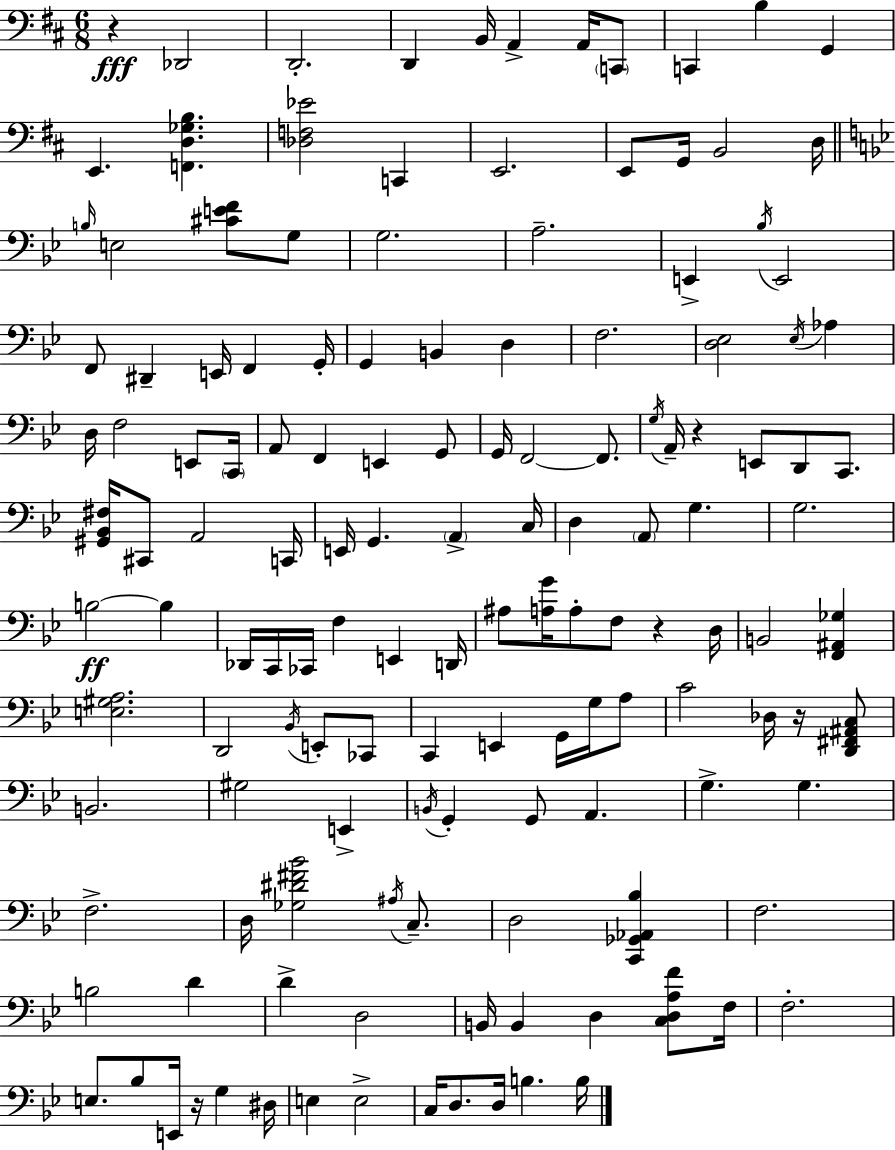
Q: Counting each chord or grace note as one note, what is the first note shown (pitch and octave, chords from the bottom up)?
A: Db2